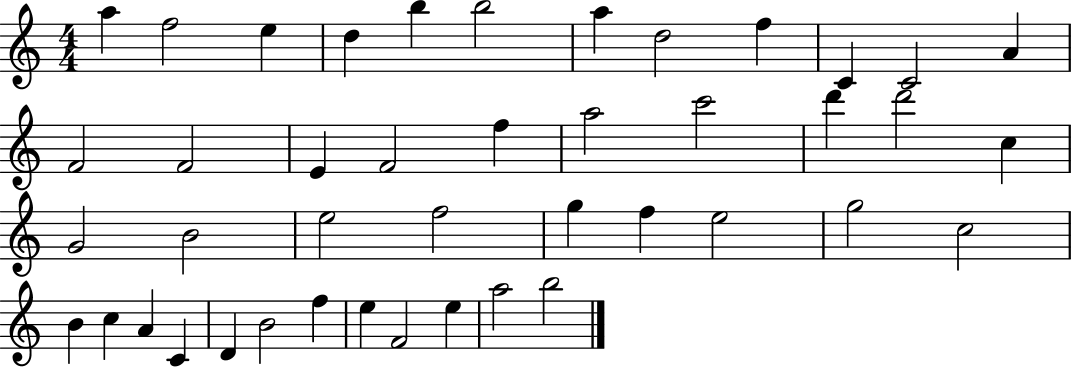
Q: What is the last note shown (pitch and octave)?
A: B5